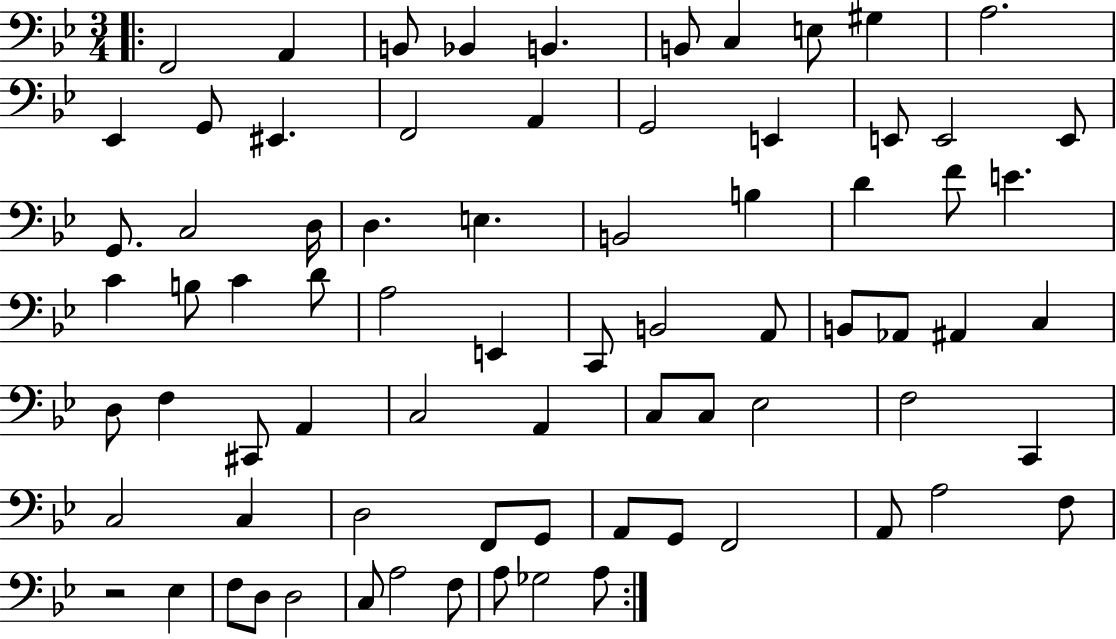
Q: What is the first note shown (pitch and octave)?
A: F2